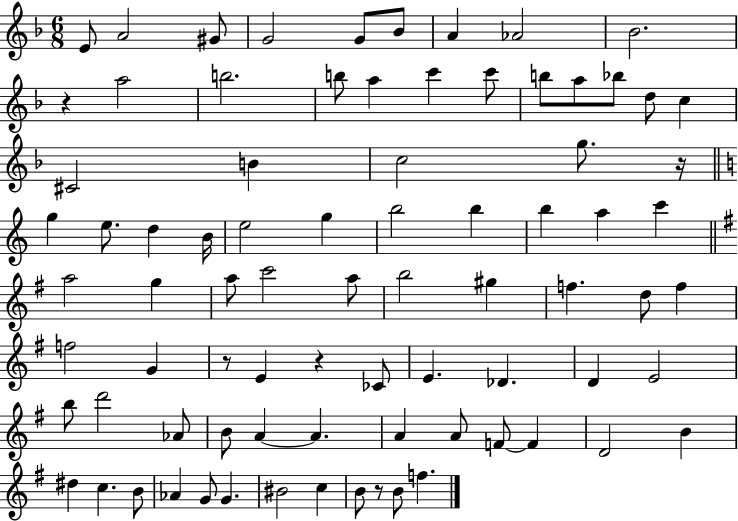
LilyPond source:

{
  \clef treble
  \numericTimeSignature
  \time 6/8
  \key f \major
  e'8 a'2 gis'8 | g'2 g'8 bes'8 | a'4 aes'2 | bes'2. | \break r4 a''2 | b''2. | b''8 a''4 c'''4 c'''8 | b''8 a''8 bes''8 d''8 c''4 | \break cis'2 b'4 | c''2 g''8. r16 | \bar "||" \break \key a \minor g''4 e''8. d''4 b'16 | e''2 g''4 | b''2 b''4 | b''4 a''4 c'''4 | \break \bar "||" \break \key e \minor a''2 g''4 | a''8 c'''2 a''8 | b''2 gis''4 | f''4. d''8 f''4 | \break f''2 g'4 | r8 e'4 r4 ces'8 | e'4. des'4. | d'4 e'2 | \break b''8 d'''2 aes'8 | b'8 a'4~ a'4. | a'4 a'8 f'8~ f'4 | d'2 b'4 | \break dis''4 c''4. b'8 | aes'4 g'8 g'4. | bis'2 c''4 | b'8 r8 b'8 f''4. | \break \bar "|."
}